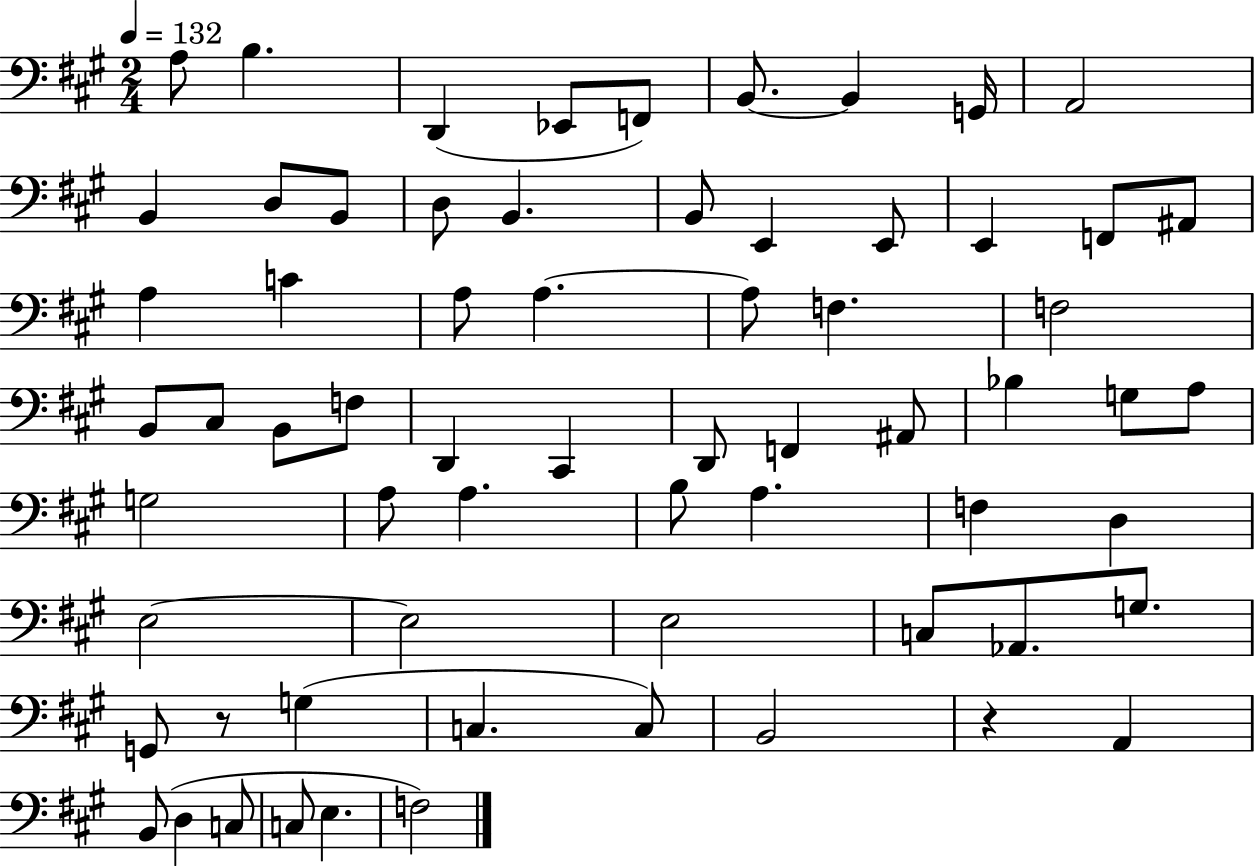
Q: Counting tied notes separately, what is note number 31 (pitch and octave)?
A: F3